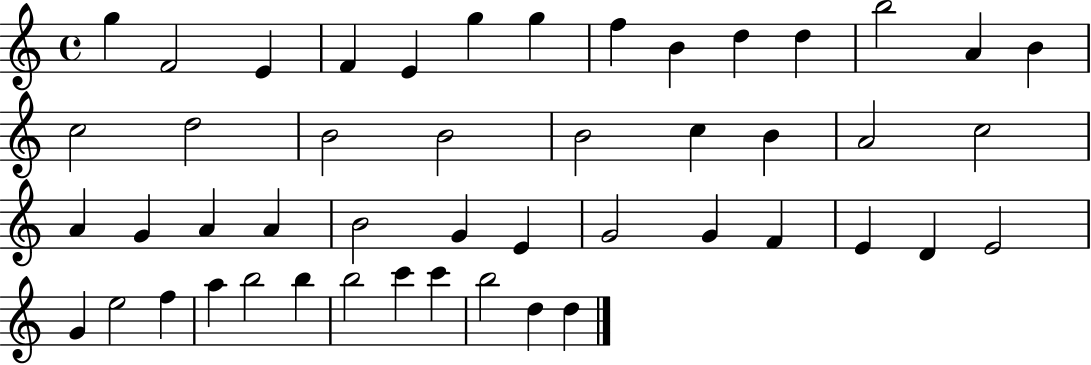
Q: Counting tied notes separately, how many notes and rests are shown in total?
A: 48